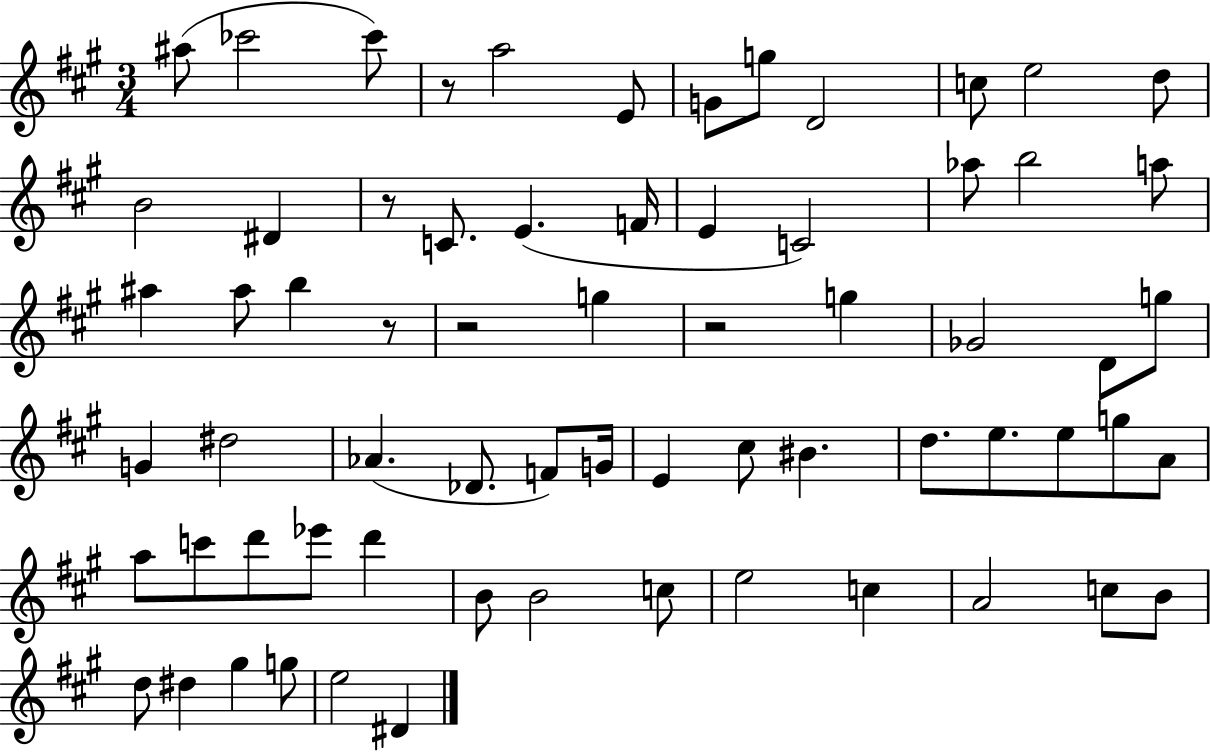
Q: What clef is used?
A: treble